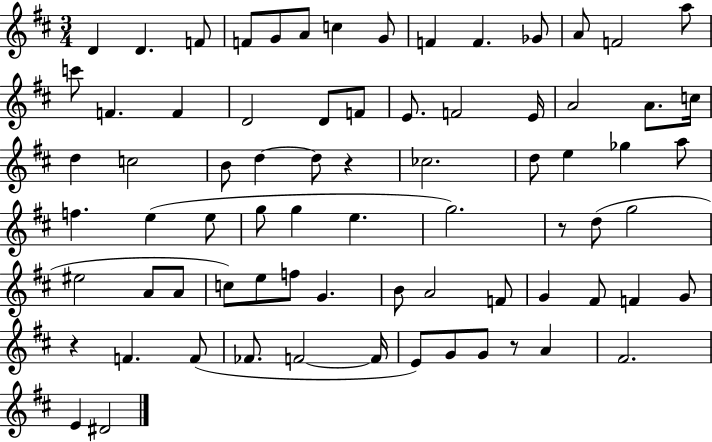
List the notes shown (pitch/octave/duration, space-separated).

D4/q D4/q. F4/e F4/e G4/e A4/e C5/q G4/e F4/q F4/q. Gb4/e A4/e F4/h A5/e C6/e F4/q. F4/q D4/h D4/e F4/e E4/e. F4/h E4/s A4/h A4/e. C5/s D5/q C5/h B4/e D5/q D5/e R/q Cb5/h. D5/e E5/q Gb5/q A5/e F5/q. E5/q E5/e G5/e G5/q E5/q. G5/h. R/e D5/e G5/h E#5/h A4/e A4/e C5/e E5/e F5/e G4/q. B4/e A4/h F4/e G4/q F#4/e F4/q G4/e R/q F4/q. F4/e Fb4/e. F4/h F4/s E4/e G4/e G4/e R/e A4/q F#4/h. E4/q D#4/h